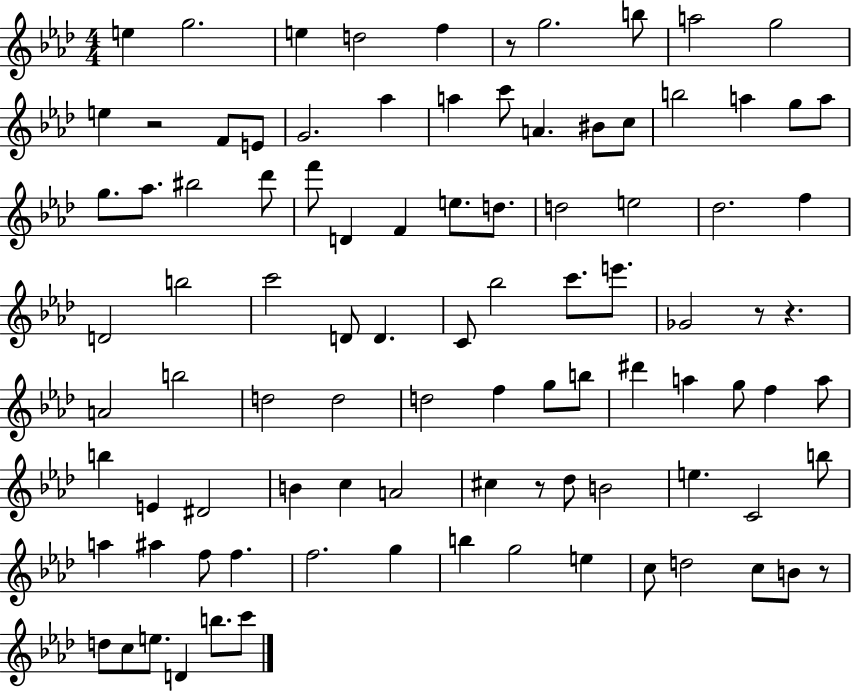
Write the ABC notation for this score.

X:1
T:
M:4/4
L:1/8
K:Ab
=e2 g6 | =e2 =d4 f2 | z g6 =b | =a4 g4 |
=e2 z4 F =E | G6 a2 | =a2 c' =A3 ^B c | =b4 =a2 g =a |
g3/2 a3/2 ^b4 d' | f' =D2 F2 =e3/2 =d3/2 | =d4 =e4 | d6 f2 |
=D4 =b4 | c'4 =D =D3 | C b4 c'3/2 =e'3/2 | _G4 z z3 |
=A4 =b4 | =d4 =d4 | =d4 f2 g =b | ^d'2 =a2 g f2 =a |
=b2 =E2 ^D4 | =B2 c2 =A4 | ^c2 z d =B4 | =e3 C4 =b |
=a2 ^a2 f f3 | f6 g2 | =b2 g4 =e2 | c =d4 c =B z |
=d c =e3/2 =D2 =b3/2 c' |]